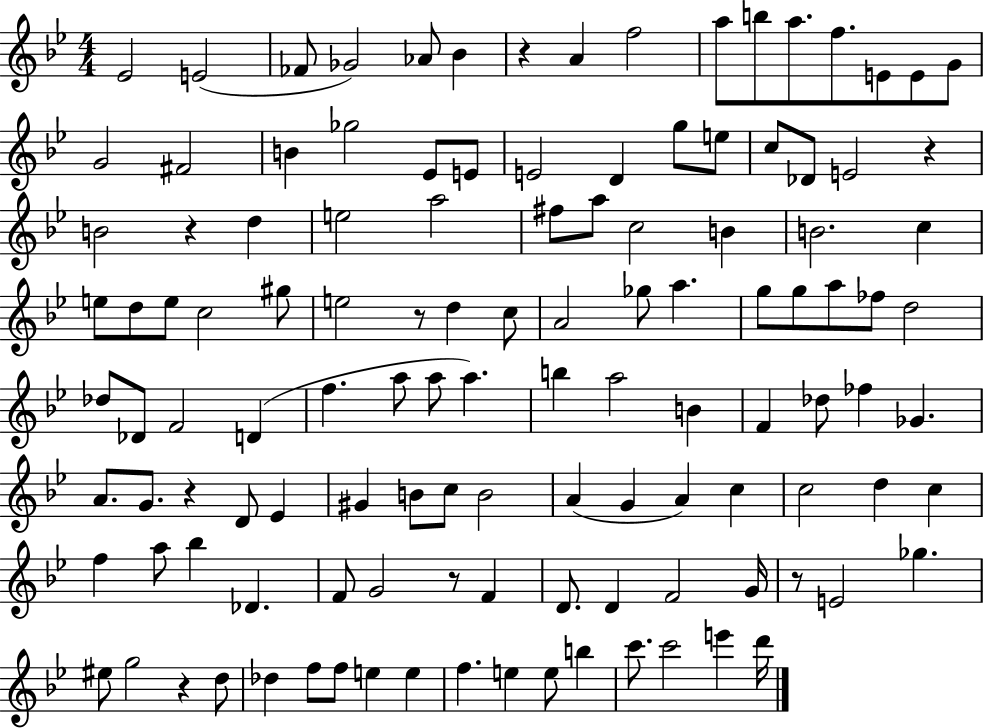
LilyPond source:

{
  \clef treble
  \numericTimeSignature
  \time 4/4
  \key bes \major
  ees'2 e'2( | fes'8 ges'2) aes'8 bes'4 | r4 a'4 f''2 | a''8 b''8 a''8. f''8. e'8 e'8 g'8 | \break g'2 fis'2 | b'4 ges''2 ees'8 e'8 | e'2 d'4 g''8 e''8 | c''8 des'8 e'2 r4 | \break b'2 r4 d''4 | e''2 a''2 | fis''8 a''8 c''2 b'4 | b'2. c''4 | \break e''8 d''8 e''8 c''2 gis''8 | e''2 r8 d''4 c''8 | a'2 ges''8 a''4. | g''8 g''8 a''8 fes''8 d''2 | \break des''8 des'8 f'2 d'4( | f''4. a''8 a''8 a''4.) | b''4 a''2 b'4 | f'4 des''8 fes''4 ges'4. | \break a'8. g'8. r4 d'8 ees'4 | gis'4 b'8 c''8 b'2 | a'4( g'4 a'4) c''4 | c''2 d''4 c''4 | \break f''4 a''8 bes''4 des'4. | f'8 g'2 r8 f'4 | d'8. d'4 f'2 g'16 | r8 e'2 ges''4. | \break eis''8 g''2 r4 d''8 | des''4 f''8 f''8 e''4 e''4 | f''4. e''4 e''8 b''4 | c'''8. c'''2 e'''4 d'''16 | \break \bar "|."
}